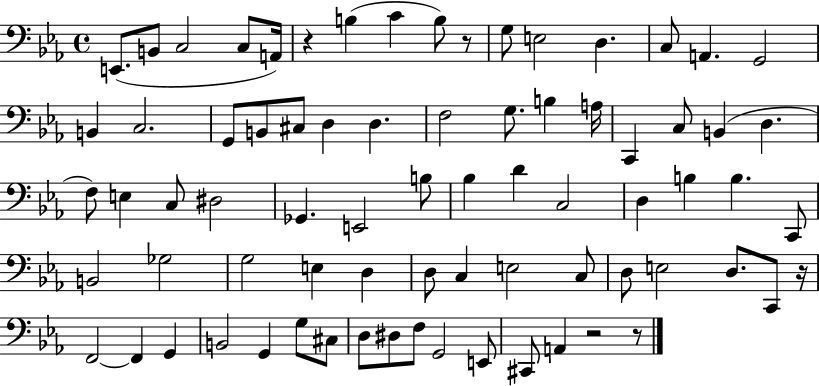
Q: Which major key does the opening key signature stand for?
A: Eb major